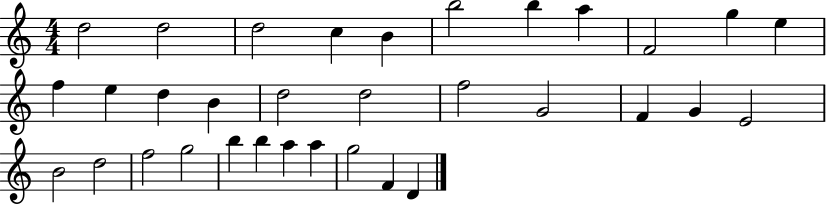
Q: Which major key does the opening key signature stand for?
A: C major